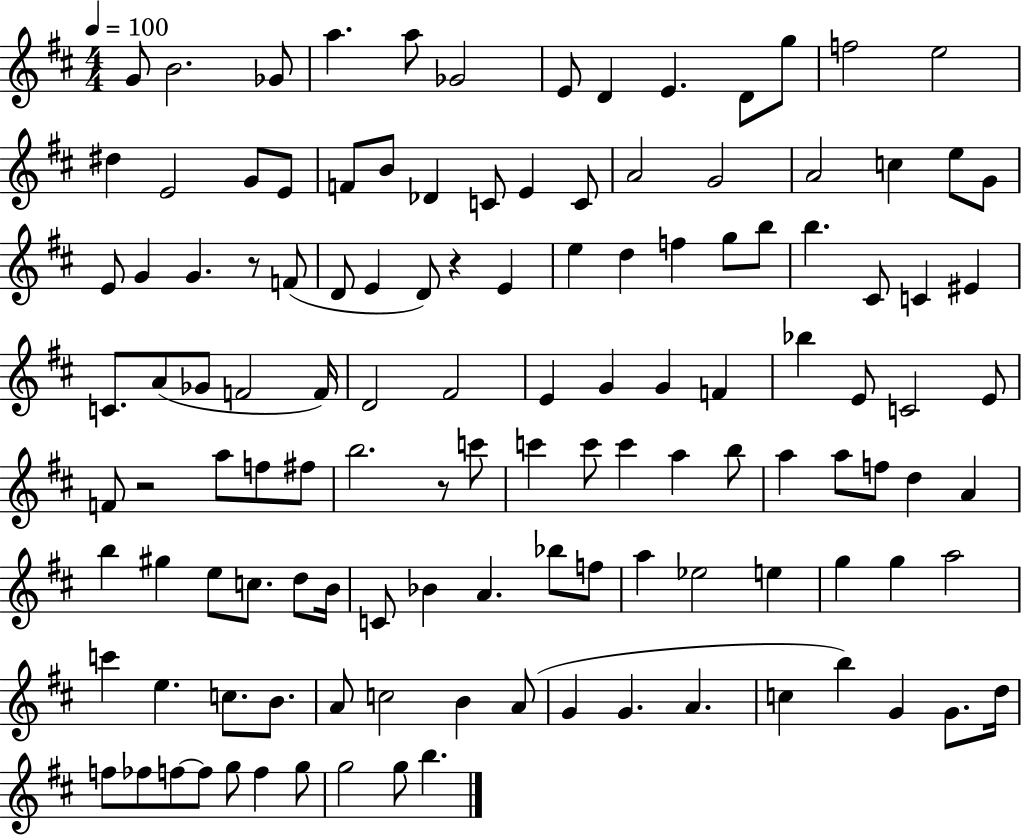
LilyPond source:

{
  \clef treble
  \numericTimeSignature
  \time 4/4
  \key d \major
  \tempo 4 = 100
  g'8 b'2. ges'8 | a''4. a''8 ges'2 | e'8 d'4 e'4. d'8 g''8 | f''2 e''2 | \break dis''4 e'2 g'8 e'8 | f'8 b'8 des'4 c'8 e'4 c'8 | a'2 g'2 | a'2 c''4 e''8 g'8 | \break e'8 g'4 g'4. r8 f'8( | d'8 e'4 d'8) r4 e'4 | e''4 d''4 f''4 g''8 b''8 | b''4. cis'8 c'4 eis'4 | \break c'8. a'8( ges'8 f'2 f'16) | d'2 fis'2 | e'4 g'4 g'4 f'4 | bes''4 e'8 c'2 e'8 | \break f'8 r2 a''8 f''8 fis''8 | b''2. r8 c'''8 | c'''4 c'''8 c'''4 a''4 b''8 | a''4 a''8 f''8 d''4 a'4 | \break b''4 gis''4 e''8 c''8. d''8 b'16 | c'8 bes'4 a'4. bes''8 f''8 | a''4 ees''2 e''4 | g''4 g''4 a''2 | \break c'''4 e''4. c''8. b'8. | a'8 c''2 b'4 a'8( | g'4 g'4. a'4. | c''4 b''4) g'4 g'8. d''16 | \break f''8 fes''8 f''8~ f''8 g''8 f''4 g''8 | g''2 g''8 b''4. | \bar "|."
}